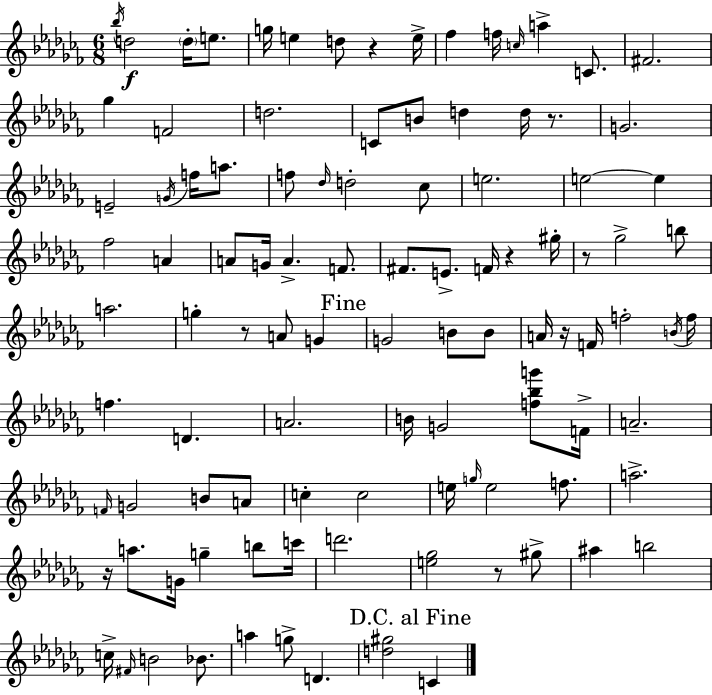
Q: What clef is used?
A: treble